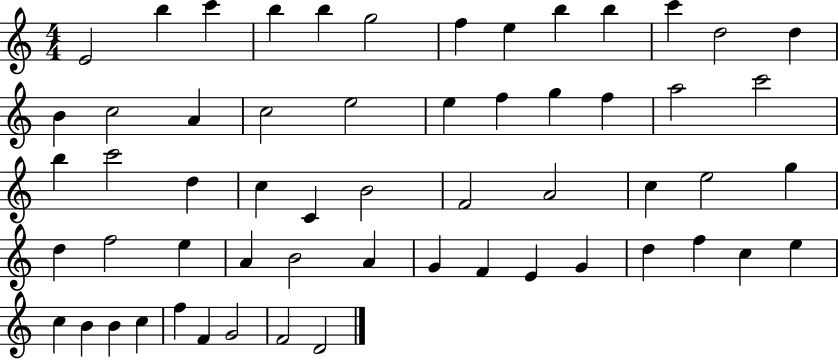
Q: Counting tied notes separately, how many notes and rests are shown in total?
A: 58